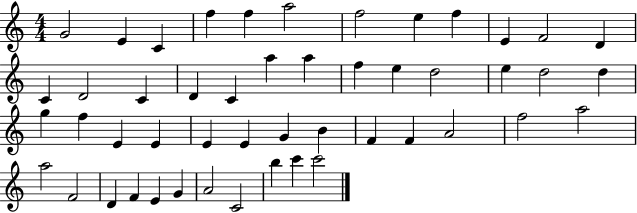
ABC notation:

X:1
T:
M:4/4
L:1/8
K:C
G4 E2 C2 | f2 f2 a4 | f4 e2 f2 | E2 F4 D2 |
C2 D4 C2 | D2 C2 a2 a2 | f2 e2 d4 | e2 d4 d2 |
g2 f2 E2 E2 | E2 E2 G2 B2 | F2 F2 A4 | f4 a4 |
a4 F4 | D2 F2 E2 G2 | A4 C4 | b2 c'2 c'4 |]